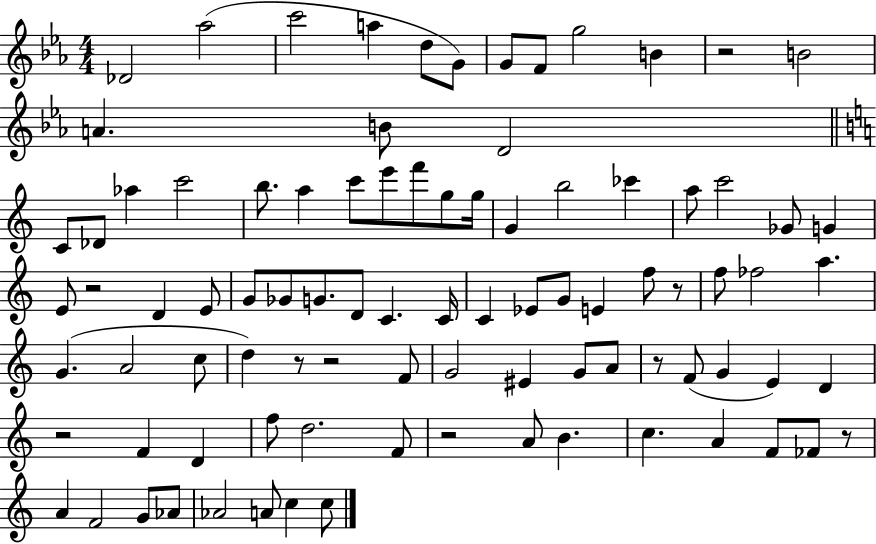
X:1
T:
M:4/4
L:1/8
K:Eb
_D4 (a4 | c'4 =a2 d G) | G F g4 =B2 | z4 =B4 |
=A3 =B D4 ||
K:C
C _D _a2 c'4 | b3/2 a2 c' e' f' g g/2 | G2 b4 _c'2 | a c'4 _G =G2 |
E z4 D2 E | G _G =G3/2 D C3 C/2 | C2 _E G =E2 f z | f _f4 a3 |
(G3 A4 c | d2) z z4 F | G4 ^E2 G A | z (F G2 E2) D2 |
z4 F2 D2 | f d6 F | z4 A B3 | c3 A2 F _F z |
A2 F4 G _A | _A4 =A c2 c |]